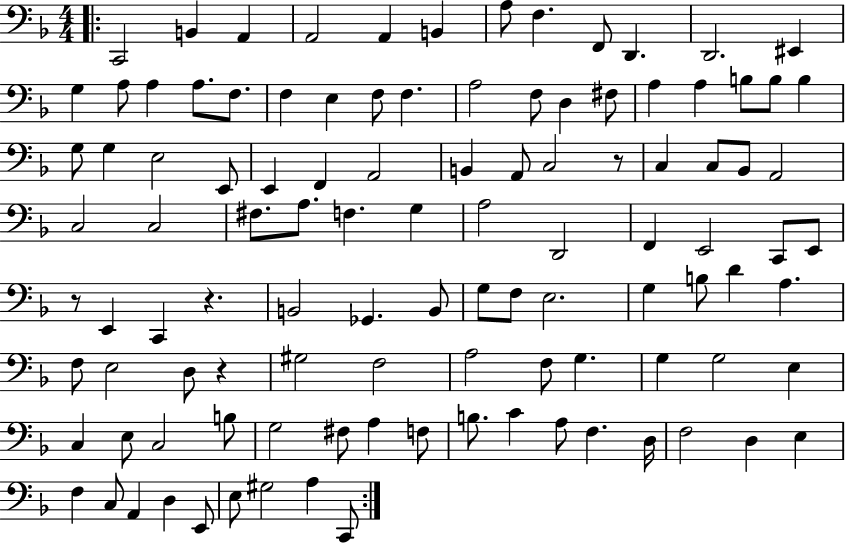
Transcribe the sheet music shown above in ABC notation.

X:1
T:
M:4/4
L:1/8
K:F clef=bass
|: C,,4 =B,,2 A,,2 | A,,4 A,,2 =B,,2 | A, F,3 F,, D,,3 | D,,6 ^E,,2 |
G,2 A, A,2 A,3/2 F,3/2 | F,2 E,2 F, F,3 | A,4 F, D,2 ^F, | A,2 A,2 =B, =B, =B,2 |
G, G,2 E,4 E,, | E,,2 F,,2 A,,4 | =B,,2 A,, C,4 z | C,2 C, B,, A,,4 |
C,4 C,4 | ^F,3/2 A,3/2 =F,3 G,2 | A,4 D,,4 | F,,2 E,,4 C,, E,, |
z E,,2 C,,2 z3 | =B,,4 _G,,3 =B,, | G, F, E,6 | G,2 =B, D2 A,3 |
F, E,4 D, z2 | ^G,4 F,4 | A,4 F, G,3 | G,2 G,4 E,2 |
C,2 E, C,4 =B, | G,4 ^F, A,2 =F, | =B,3/2 C2 A, F,3 D,/2 | F,4 D,2 E,2 |
F,2 C, A,,2 D,2 E,, | E, ^G,4 A,2 C,, :|